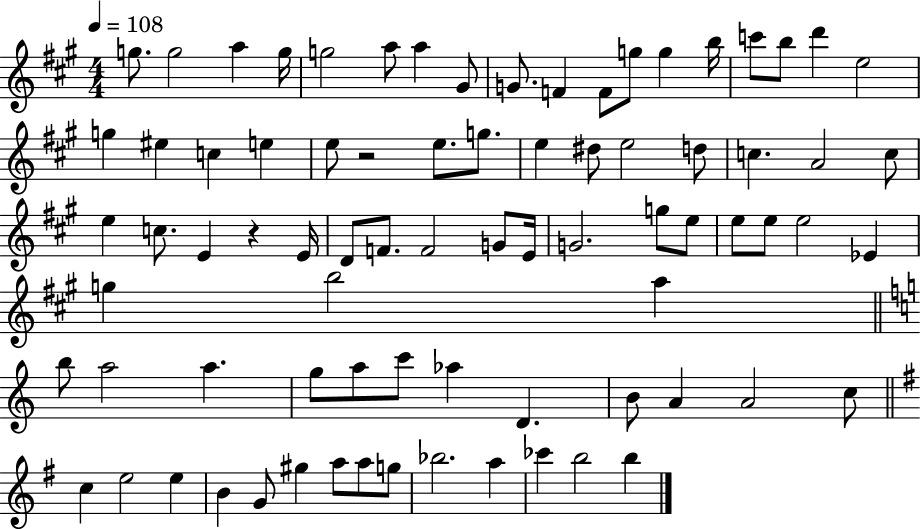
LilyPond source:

{
  \clef treble
  \numericTimeSignature
  \time 4/4
  \key a \major
  \tempo 4 = 108
  g''8. g''2 a''4 g''16 | g''2 a''8 a''4 gis'8 | g'8. f'4 f'8 g''8 g''4 b''16 | c'''8 b''8 d'''4 e''2 | \break g''4 eis''4 c''4 e''4 | e''8 r2 e''8. g''8. | e''4 dis''8 e''2 d''8 | c''4. a'2 c''8 | \break e''4 c''8. e'4 r4 e'16 | d'8 f'8. f'2 g'8 e'16 | g'2. g''8 e''8 | e''8 e''8 e''2 ees'4 | \break g''4 b''2 a''4 | \bar "||" \break \key c \major b''8 a''2 a''4. | g''8 a''8 c'''8 aes''4 d'4. | b'8 a'4 a'2 c''8 | \bar "||" \break \key g \major c''4 e''2 e''4 | b'4 g'8 gis''4 a''8 a''8 g''8 | bes''2. a''4 | ces'''4 b''2 b''4 | \break \bar "|."
}